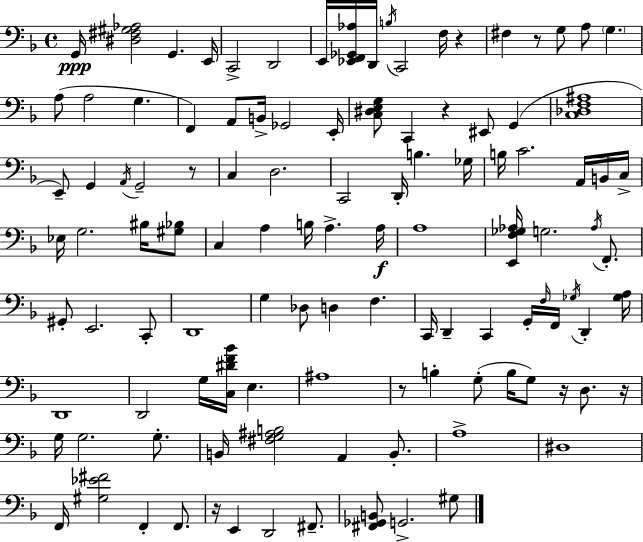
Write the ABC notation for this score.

X:1
T:
M:C
L:1/8
K:F clef=bass
!ppp!G,,/2 [^D,^F,^G,_A,]4 =G,,3 E,,/2 | !accent!C,,4 D,,4 | E,,/2 [_E,,F,,_G,,_A,]/2 D,,/2 {/=B,/2} C,,4 F,/2 z2 | ^F,2 z G, A, G,3 |
(A, A,4 G,3 | F,,2) A,, !accent!=B,,/2 _G,,4 .E,,/2 | [C,^D,E,G,] C,,2 z2 ^E,, (G,,2 | [C,_D,F,^A,]8 |
!tenuto!E,,) G,,2 {/A,,/2} !tenuto!G,,4 z | C,2 D,6 | C,,4 .D,,/2 =B,3 _G,/2 | =B,/2 C6 A,,/2 =B,,/2 !accent!C,/2 |
_E,/2 G,6 ^B,/2 [^G,_B,] | C,2 A,2 =B,/2 !accent!A,3 !f!A,/2 | A,8 | [E,,F,_G,_A,]/2 =G,6 {/_A,/2} .F,,3/2 |
.^G,, E,,6 .C,, | D,,8 | G,2 _D, =D,2 F,3 | C,,/2 !tenuto!D,,2 C,,2 .G,,/2 {F,/2} F,,/2 {/_G,/2} .D,,2 [_G,A,]/2 |
D,,8 | D,,4 G,/2 [C,^DFB]/2 E,3 | ^A,8 | z .=B,2 (.G, =B,/2 G,) z/2 D,3/2 z/2 |
G,/2 G,6 .G,3/2 | =B,,/2 [^F,G,^A,=B,]4 =A,,2 .=B,,3/2 | !accent!A,8 | ^D,8 |
F,,/2 [^G,_E^F]4 .=F,,2 =F,,3/2 | z/2 E,,2 D,,4 !tenuto!^F,,3/2 | [^F,,_G,,=B,,] !accent!=G,,6 ^G, |]